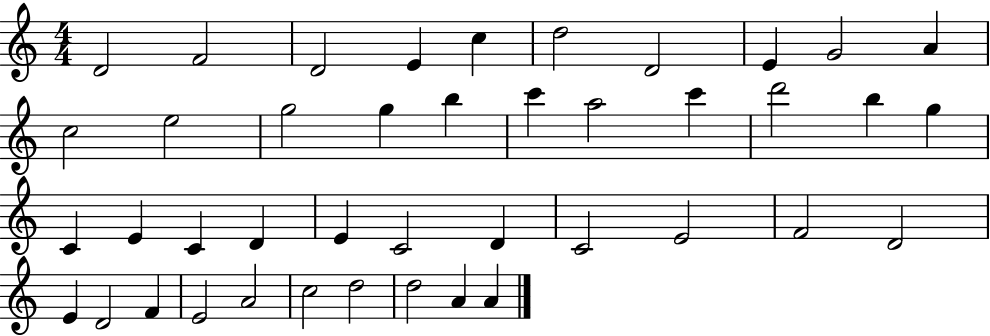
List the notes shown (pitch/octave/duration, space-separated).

D4/h F4/h D4/h E4/q C5/q D5/h D4/h E4/q G4/h A4/q C5/h E5/h G5/h G5/q B5/q C6/q A5/h C6/q D6/h B5/q G5/q C4/q E4/q C4/q D4/q E4/q C4/h D4/q C4/h E4/h F4/h D4/h E4/q D4/h F4/q E4/h A4/h C5/h D5/h D5/h A4/q A4/q